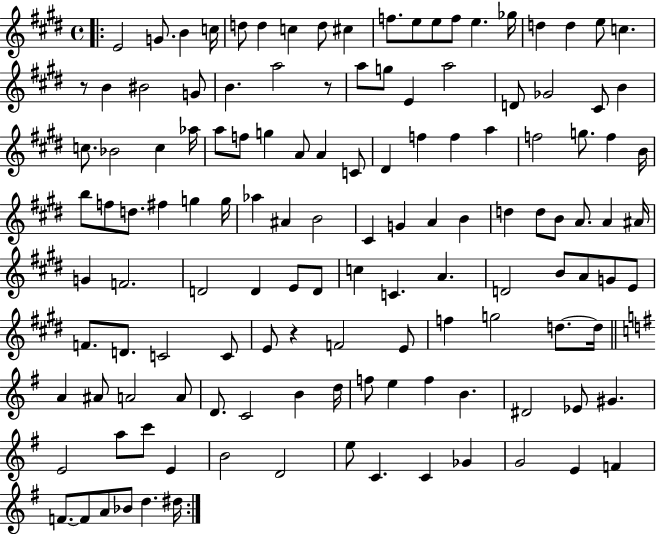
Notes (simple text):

E4/h G4/e. B4/q C5/s D5/e D5/q C5/q D5/e C#5/q F5/e. E5/e E5/e F5/e E5/q. Gb5/s D5/q D5/q E5/e C5/q. R/e B4/q B#4/h G4/e B4/q. A5/h R/e A5/e G5/e E4/q A5/h D4/e Gb4/h C#4/e B4/q C5/e. Bb4/h C5/q Ab5/s A5/e F5/e G5/q A4/e A4/q C4/e D#4/q F5/q F5/q A5/q F5/h G5/e. F5/q B4/s B5/e F5/e D5/e. F#5/q G5/q G5/s Ab5/q A#4/q B4/h C#4/q G4/q A4/q B4/q D5/q D5/e B4/e A4/e. A4/q A#4/s G4/q F4/h. D4/h D4/q E4/e D4/e C5/q C4/q. A4/q. D4/h B4/e A4/e G4/e E4/e F4/e. D4/e. C4/h C4/e E4/e R/q F4/h E4/e F5/q G5/h D5/e. D5/s A4/q A#4/e A4/h A4/e D4/e. C4/h B4/q D5/s F5/e E5/q F5/q B4/q. D#4/h Eb4/e G#4/q. E4/h A5/e C6/e E4/q B4/h D4/h E5/e C4/q. C4/q Gb4/q G4/h E4/q F4/q F4/e. F4/e A4/e Bb4/e D5/q. D#5/s